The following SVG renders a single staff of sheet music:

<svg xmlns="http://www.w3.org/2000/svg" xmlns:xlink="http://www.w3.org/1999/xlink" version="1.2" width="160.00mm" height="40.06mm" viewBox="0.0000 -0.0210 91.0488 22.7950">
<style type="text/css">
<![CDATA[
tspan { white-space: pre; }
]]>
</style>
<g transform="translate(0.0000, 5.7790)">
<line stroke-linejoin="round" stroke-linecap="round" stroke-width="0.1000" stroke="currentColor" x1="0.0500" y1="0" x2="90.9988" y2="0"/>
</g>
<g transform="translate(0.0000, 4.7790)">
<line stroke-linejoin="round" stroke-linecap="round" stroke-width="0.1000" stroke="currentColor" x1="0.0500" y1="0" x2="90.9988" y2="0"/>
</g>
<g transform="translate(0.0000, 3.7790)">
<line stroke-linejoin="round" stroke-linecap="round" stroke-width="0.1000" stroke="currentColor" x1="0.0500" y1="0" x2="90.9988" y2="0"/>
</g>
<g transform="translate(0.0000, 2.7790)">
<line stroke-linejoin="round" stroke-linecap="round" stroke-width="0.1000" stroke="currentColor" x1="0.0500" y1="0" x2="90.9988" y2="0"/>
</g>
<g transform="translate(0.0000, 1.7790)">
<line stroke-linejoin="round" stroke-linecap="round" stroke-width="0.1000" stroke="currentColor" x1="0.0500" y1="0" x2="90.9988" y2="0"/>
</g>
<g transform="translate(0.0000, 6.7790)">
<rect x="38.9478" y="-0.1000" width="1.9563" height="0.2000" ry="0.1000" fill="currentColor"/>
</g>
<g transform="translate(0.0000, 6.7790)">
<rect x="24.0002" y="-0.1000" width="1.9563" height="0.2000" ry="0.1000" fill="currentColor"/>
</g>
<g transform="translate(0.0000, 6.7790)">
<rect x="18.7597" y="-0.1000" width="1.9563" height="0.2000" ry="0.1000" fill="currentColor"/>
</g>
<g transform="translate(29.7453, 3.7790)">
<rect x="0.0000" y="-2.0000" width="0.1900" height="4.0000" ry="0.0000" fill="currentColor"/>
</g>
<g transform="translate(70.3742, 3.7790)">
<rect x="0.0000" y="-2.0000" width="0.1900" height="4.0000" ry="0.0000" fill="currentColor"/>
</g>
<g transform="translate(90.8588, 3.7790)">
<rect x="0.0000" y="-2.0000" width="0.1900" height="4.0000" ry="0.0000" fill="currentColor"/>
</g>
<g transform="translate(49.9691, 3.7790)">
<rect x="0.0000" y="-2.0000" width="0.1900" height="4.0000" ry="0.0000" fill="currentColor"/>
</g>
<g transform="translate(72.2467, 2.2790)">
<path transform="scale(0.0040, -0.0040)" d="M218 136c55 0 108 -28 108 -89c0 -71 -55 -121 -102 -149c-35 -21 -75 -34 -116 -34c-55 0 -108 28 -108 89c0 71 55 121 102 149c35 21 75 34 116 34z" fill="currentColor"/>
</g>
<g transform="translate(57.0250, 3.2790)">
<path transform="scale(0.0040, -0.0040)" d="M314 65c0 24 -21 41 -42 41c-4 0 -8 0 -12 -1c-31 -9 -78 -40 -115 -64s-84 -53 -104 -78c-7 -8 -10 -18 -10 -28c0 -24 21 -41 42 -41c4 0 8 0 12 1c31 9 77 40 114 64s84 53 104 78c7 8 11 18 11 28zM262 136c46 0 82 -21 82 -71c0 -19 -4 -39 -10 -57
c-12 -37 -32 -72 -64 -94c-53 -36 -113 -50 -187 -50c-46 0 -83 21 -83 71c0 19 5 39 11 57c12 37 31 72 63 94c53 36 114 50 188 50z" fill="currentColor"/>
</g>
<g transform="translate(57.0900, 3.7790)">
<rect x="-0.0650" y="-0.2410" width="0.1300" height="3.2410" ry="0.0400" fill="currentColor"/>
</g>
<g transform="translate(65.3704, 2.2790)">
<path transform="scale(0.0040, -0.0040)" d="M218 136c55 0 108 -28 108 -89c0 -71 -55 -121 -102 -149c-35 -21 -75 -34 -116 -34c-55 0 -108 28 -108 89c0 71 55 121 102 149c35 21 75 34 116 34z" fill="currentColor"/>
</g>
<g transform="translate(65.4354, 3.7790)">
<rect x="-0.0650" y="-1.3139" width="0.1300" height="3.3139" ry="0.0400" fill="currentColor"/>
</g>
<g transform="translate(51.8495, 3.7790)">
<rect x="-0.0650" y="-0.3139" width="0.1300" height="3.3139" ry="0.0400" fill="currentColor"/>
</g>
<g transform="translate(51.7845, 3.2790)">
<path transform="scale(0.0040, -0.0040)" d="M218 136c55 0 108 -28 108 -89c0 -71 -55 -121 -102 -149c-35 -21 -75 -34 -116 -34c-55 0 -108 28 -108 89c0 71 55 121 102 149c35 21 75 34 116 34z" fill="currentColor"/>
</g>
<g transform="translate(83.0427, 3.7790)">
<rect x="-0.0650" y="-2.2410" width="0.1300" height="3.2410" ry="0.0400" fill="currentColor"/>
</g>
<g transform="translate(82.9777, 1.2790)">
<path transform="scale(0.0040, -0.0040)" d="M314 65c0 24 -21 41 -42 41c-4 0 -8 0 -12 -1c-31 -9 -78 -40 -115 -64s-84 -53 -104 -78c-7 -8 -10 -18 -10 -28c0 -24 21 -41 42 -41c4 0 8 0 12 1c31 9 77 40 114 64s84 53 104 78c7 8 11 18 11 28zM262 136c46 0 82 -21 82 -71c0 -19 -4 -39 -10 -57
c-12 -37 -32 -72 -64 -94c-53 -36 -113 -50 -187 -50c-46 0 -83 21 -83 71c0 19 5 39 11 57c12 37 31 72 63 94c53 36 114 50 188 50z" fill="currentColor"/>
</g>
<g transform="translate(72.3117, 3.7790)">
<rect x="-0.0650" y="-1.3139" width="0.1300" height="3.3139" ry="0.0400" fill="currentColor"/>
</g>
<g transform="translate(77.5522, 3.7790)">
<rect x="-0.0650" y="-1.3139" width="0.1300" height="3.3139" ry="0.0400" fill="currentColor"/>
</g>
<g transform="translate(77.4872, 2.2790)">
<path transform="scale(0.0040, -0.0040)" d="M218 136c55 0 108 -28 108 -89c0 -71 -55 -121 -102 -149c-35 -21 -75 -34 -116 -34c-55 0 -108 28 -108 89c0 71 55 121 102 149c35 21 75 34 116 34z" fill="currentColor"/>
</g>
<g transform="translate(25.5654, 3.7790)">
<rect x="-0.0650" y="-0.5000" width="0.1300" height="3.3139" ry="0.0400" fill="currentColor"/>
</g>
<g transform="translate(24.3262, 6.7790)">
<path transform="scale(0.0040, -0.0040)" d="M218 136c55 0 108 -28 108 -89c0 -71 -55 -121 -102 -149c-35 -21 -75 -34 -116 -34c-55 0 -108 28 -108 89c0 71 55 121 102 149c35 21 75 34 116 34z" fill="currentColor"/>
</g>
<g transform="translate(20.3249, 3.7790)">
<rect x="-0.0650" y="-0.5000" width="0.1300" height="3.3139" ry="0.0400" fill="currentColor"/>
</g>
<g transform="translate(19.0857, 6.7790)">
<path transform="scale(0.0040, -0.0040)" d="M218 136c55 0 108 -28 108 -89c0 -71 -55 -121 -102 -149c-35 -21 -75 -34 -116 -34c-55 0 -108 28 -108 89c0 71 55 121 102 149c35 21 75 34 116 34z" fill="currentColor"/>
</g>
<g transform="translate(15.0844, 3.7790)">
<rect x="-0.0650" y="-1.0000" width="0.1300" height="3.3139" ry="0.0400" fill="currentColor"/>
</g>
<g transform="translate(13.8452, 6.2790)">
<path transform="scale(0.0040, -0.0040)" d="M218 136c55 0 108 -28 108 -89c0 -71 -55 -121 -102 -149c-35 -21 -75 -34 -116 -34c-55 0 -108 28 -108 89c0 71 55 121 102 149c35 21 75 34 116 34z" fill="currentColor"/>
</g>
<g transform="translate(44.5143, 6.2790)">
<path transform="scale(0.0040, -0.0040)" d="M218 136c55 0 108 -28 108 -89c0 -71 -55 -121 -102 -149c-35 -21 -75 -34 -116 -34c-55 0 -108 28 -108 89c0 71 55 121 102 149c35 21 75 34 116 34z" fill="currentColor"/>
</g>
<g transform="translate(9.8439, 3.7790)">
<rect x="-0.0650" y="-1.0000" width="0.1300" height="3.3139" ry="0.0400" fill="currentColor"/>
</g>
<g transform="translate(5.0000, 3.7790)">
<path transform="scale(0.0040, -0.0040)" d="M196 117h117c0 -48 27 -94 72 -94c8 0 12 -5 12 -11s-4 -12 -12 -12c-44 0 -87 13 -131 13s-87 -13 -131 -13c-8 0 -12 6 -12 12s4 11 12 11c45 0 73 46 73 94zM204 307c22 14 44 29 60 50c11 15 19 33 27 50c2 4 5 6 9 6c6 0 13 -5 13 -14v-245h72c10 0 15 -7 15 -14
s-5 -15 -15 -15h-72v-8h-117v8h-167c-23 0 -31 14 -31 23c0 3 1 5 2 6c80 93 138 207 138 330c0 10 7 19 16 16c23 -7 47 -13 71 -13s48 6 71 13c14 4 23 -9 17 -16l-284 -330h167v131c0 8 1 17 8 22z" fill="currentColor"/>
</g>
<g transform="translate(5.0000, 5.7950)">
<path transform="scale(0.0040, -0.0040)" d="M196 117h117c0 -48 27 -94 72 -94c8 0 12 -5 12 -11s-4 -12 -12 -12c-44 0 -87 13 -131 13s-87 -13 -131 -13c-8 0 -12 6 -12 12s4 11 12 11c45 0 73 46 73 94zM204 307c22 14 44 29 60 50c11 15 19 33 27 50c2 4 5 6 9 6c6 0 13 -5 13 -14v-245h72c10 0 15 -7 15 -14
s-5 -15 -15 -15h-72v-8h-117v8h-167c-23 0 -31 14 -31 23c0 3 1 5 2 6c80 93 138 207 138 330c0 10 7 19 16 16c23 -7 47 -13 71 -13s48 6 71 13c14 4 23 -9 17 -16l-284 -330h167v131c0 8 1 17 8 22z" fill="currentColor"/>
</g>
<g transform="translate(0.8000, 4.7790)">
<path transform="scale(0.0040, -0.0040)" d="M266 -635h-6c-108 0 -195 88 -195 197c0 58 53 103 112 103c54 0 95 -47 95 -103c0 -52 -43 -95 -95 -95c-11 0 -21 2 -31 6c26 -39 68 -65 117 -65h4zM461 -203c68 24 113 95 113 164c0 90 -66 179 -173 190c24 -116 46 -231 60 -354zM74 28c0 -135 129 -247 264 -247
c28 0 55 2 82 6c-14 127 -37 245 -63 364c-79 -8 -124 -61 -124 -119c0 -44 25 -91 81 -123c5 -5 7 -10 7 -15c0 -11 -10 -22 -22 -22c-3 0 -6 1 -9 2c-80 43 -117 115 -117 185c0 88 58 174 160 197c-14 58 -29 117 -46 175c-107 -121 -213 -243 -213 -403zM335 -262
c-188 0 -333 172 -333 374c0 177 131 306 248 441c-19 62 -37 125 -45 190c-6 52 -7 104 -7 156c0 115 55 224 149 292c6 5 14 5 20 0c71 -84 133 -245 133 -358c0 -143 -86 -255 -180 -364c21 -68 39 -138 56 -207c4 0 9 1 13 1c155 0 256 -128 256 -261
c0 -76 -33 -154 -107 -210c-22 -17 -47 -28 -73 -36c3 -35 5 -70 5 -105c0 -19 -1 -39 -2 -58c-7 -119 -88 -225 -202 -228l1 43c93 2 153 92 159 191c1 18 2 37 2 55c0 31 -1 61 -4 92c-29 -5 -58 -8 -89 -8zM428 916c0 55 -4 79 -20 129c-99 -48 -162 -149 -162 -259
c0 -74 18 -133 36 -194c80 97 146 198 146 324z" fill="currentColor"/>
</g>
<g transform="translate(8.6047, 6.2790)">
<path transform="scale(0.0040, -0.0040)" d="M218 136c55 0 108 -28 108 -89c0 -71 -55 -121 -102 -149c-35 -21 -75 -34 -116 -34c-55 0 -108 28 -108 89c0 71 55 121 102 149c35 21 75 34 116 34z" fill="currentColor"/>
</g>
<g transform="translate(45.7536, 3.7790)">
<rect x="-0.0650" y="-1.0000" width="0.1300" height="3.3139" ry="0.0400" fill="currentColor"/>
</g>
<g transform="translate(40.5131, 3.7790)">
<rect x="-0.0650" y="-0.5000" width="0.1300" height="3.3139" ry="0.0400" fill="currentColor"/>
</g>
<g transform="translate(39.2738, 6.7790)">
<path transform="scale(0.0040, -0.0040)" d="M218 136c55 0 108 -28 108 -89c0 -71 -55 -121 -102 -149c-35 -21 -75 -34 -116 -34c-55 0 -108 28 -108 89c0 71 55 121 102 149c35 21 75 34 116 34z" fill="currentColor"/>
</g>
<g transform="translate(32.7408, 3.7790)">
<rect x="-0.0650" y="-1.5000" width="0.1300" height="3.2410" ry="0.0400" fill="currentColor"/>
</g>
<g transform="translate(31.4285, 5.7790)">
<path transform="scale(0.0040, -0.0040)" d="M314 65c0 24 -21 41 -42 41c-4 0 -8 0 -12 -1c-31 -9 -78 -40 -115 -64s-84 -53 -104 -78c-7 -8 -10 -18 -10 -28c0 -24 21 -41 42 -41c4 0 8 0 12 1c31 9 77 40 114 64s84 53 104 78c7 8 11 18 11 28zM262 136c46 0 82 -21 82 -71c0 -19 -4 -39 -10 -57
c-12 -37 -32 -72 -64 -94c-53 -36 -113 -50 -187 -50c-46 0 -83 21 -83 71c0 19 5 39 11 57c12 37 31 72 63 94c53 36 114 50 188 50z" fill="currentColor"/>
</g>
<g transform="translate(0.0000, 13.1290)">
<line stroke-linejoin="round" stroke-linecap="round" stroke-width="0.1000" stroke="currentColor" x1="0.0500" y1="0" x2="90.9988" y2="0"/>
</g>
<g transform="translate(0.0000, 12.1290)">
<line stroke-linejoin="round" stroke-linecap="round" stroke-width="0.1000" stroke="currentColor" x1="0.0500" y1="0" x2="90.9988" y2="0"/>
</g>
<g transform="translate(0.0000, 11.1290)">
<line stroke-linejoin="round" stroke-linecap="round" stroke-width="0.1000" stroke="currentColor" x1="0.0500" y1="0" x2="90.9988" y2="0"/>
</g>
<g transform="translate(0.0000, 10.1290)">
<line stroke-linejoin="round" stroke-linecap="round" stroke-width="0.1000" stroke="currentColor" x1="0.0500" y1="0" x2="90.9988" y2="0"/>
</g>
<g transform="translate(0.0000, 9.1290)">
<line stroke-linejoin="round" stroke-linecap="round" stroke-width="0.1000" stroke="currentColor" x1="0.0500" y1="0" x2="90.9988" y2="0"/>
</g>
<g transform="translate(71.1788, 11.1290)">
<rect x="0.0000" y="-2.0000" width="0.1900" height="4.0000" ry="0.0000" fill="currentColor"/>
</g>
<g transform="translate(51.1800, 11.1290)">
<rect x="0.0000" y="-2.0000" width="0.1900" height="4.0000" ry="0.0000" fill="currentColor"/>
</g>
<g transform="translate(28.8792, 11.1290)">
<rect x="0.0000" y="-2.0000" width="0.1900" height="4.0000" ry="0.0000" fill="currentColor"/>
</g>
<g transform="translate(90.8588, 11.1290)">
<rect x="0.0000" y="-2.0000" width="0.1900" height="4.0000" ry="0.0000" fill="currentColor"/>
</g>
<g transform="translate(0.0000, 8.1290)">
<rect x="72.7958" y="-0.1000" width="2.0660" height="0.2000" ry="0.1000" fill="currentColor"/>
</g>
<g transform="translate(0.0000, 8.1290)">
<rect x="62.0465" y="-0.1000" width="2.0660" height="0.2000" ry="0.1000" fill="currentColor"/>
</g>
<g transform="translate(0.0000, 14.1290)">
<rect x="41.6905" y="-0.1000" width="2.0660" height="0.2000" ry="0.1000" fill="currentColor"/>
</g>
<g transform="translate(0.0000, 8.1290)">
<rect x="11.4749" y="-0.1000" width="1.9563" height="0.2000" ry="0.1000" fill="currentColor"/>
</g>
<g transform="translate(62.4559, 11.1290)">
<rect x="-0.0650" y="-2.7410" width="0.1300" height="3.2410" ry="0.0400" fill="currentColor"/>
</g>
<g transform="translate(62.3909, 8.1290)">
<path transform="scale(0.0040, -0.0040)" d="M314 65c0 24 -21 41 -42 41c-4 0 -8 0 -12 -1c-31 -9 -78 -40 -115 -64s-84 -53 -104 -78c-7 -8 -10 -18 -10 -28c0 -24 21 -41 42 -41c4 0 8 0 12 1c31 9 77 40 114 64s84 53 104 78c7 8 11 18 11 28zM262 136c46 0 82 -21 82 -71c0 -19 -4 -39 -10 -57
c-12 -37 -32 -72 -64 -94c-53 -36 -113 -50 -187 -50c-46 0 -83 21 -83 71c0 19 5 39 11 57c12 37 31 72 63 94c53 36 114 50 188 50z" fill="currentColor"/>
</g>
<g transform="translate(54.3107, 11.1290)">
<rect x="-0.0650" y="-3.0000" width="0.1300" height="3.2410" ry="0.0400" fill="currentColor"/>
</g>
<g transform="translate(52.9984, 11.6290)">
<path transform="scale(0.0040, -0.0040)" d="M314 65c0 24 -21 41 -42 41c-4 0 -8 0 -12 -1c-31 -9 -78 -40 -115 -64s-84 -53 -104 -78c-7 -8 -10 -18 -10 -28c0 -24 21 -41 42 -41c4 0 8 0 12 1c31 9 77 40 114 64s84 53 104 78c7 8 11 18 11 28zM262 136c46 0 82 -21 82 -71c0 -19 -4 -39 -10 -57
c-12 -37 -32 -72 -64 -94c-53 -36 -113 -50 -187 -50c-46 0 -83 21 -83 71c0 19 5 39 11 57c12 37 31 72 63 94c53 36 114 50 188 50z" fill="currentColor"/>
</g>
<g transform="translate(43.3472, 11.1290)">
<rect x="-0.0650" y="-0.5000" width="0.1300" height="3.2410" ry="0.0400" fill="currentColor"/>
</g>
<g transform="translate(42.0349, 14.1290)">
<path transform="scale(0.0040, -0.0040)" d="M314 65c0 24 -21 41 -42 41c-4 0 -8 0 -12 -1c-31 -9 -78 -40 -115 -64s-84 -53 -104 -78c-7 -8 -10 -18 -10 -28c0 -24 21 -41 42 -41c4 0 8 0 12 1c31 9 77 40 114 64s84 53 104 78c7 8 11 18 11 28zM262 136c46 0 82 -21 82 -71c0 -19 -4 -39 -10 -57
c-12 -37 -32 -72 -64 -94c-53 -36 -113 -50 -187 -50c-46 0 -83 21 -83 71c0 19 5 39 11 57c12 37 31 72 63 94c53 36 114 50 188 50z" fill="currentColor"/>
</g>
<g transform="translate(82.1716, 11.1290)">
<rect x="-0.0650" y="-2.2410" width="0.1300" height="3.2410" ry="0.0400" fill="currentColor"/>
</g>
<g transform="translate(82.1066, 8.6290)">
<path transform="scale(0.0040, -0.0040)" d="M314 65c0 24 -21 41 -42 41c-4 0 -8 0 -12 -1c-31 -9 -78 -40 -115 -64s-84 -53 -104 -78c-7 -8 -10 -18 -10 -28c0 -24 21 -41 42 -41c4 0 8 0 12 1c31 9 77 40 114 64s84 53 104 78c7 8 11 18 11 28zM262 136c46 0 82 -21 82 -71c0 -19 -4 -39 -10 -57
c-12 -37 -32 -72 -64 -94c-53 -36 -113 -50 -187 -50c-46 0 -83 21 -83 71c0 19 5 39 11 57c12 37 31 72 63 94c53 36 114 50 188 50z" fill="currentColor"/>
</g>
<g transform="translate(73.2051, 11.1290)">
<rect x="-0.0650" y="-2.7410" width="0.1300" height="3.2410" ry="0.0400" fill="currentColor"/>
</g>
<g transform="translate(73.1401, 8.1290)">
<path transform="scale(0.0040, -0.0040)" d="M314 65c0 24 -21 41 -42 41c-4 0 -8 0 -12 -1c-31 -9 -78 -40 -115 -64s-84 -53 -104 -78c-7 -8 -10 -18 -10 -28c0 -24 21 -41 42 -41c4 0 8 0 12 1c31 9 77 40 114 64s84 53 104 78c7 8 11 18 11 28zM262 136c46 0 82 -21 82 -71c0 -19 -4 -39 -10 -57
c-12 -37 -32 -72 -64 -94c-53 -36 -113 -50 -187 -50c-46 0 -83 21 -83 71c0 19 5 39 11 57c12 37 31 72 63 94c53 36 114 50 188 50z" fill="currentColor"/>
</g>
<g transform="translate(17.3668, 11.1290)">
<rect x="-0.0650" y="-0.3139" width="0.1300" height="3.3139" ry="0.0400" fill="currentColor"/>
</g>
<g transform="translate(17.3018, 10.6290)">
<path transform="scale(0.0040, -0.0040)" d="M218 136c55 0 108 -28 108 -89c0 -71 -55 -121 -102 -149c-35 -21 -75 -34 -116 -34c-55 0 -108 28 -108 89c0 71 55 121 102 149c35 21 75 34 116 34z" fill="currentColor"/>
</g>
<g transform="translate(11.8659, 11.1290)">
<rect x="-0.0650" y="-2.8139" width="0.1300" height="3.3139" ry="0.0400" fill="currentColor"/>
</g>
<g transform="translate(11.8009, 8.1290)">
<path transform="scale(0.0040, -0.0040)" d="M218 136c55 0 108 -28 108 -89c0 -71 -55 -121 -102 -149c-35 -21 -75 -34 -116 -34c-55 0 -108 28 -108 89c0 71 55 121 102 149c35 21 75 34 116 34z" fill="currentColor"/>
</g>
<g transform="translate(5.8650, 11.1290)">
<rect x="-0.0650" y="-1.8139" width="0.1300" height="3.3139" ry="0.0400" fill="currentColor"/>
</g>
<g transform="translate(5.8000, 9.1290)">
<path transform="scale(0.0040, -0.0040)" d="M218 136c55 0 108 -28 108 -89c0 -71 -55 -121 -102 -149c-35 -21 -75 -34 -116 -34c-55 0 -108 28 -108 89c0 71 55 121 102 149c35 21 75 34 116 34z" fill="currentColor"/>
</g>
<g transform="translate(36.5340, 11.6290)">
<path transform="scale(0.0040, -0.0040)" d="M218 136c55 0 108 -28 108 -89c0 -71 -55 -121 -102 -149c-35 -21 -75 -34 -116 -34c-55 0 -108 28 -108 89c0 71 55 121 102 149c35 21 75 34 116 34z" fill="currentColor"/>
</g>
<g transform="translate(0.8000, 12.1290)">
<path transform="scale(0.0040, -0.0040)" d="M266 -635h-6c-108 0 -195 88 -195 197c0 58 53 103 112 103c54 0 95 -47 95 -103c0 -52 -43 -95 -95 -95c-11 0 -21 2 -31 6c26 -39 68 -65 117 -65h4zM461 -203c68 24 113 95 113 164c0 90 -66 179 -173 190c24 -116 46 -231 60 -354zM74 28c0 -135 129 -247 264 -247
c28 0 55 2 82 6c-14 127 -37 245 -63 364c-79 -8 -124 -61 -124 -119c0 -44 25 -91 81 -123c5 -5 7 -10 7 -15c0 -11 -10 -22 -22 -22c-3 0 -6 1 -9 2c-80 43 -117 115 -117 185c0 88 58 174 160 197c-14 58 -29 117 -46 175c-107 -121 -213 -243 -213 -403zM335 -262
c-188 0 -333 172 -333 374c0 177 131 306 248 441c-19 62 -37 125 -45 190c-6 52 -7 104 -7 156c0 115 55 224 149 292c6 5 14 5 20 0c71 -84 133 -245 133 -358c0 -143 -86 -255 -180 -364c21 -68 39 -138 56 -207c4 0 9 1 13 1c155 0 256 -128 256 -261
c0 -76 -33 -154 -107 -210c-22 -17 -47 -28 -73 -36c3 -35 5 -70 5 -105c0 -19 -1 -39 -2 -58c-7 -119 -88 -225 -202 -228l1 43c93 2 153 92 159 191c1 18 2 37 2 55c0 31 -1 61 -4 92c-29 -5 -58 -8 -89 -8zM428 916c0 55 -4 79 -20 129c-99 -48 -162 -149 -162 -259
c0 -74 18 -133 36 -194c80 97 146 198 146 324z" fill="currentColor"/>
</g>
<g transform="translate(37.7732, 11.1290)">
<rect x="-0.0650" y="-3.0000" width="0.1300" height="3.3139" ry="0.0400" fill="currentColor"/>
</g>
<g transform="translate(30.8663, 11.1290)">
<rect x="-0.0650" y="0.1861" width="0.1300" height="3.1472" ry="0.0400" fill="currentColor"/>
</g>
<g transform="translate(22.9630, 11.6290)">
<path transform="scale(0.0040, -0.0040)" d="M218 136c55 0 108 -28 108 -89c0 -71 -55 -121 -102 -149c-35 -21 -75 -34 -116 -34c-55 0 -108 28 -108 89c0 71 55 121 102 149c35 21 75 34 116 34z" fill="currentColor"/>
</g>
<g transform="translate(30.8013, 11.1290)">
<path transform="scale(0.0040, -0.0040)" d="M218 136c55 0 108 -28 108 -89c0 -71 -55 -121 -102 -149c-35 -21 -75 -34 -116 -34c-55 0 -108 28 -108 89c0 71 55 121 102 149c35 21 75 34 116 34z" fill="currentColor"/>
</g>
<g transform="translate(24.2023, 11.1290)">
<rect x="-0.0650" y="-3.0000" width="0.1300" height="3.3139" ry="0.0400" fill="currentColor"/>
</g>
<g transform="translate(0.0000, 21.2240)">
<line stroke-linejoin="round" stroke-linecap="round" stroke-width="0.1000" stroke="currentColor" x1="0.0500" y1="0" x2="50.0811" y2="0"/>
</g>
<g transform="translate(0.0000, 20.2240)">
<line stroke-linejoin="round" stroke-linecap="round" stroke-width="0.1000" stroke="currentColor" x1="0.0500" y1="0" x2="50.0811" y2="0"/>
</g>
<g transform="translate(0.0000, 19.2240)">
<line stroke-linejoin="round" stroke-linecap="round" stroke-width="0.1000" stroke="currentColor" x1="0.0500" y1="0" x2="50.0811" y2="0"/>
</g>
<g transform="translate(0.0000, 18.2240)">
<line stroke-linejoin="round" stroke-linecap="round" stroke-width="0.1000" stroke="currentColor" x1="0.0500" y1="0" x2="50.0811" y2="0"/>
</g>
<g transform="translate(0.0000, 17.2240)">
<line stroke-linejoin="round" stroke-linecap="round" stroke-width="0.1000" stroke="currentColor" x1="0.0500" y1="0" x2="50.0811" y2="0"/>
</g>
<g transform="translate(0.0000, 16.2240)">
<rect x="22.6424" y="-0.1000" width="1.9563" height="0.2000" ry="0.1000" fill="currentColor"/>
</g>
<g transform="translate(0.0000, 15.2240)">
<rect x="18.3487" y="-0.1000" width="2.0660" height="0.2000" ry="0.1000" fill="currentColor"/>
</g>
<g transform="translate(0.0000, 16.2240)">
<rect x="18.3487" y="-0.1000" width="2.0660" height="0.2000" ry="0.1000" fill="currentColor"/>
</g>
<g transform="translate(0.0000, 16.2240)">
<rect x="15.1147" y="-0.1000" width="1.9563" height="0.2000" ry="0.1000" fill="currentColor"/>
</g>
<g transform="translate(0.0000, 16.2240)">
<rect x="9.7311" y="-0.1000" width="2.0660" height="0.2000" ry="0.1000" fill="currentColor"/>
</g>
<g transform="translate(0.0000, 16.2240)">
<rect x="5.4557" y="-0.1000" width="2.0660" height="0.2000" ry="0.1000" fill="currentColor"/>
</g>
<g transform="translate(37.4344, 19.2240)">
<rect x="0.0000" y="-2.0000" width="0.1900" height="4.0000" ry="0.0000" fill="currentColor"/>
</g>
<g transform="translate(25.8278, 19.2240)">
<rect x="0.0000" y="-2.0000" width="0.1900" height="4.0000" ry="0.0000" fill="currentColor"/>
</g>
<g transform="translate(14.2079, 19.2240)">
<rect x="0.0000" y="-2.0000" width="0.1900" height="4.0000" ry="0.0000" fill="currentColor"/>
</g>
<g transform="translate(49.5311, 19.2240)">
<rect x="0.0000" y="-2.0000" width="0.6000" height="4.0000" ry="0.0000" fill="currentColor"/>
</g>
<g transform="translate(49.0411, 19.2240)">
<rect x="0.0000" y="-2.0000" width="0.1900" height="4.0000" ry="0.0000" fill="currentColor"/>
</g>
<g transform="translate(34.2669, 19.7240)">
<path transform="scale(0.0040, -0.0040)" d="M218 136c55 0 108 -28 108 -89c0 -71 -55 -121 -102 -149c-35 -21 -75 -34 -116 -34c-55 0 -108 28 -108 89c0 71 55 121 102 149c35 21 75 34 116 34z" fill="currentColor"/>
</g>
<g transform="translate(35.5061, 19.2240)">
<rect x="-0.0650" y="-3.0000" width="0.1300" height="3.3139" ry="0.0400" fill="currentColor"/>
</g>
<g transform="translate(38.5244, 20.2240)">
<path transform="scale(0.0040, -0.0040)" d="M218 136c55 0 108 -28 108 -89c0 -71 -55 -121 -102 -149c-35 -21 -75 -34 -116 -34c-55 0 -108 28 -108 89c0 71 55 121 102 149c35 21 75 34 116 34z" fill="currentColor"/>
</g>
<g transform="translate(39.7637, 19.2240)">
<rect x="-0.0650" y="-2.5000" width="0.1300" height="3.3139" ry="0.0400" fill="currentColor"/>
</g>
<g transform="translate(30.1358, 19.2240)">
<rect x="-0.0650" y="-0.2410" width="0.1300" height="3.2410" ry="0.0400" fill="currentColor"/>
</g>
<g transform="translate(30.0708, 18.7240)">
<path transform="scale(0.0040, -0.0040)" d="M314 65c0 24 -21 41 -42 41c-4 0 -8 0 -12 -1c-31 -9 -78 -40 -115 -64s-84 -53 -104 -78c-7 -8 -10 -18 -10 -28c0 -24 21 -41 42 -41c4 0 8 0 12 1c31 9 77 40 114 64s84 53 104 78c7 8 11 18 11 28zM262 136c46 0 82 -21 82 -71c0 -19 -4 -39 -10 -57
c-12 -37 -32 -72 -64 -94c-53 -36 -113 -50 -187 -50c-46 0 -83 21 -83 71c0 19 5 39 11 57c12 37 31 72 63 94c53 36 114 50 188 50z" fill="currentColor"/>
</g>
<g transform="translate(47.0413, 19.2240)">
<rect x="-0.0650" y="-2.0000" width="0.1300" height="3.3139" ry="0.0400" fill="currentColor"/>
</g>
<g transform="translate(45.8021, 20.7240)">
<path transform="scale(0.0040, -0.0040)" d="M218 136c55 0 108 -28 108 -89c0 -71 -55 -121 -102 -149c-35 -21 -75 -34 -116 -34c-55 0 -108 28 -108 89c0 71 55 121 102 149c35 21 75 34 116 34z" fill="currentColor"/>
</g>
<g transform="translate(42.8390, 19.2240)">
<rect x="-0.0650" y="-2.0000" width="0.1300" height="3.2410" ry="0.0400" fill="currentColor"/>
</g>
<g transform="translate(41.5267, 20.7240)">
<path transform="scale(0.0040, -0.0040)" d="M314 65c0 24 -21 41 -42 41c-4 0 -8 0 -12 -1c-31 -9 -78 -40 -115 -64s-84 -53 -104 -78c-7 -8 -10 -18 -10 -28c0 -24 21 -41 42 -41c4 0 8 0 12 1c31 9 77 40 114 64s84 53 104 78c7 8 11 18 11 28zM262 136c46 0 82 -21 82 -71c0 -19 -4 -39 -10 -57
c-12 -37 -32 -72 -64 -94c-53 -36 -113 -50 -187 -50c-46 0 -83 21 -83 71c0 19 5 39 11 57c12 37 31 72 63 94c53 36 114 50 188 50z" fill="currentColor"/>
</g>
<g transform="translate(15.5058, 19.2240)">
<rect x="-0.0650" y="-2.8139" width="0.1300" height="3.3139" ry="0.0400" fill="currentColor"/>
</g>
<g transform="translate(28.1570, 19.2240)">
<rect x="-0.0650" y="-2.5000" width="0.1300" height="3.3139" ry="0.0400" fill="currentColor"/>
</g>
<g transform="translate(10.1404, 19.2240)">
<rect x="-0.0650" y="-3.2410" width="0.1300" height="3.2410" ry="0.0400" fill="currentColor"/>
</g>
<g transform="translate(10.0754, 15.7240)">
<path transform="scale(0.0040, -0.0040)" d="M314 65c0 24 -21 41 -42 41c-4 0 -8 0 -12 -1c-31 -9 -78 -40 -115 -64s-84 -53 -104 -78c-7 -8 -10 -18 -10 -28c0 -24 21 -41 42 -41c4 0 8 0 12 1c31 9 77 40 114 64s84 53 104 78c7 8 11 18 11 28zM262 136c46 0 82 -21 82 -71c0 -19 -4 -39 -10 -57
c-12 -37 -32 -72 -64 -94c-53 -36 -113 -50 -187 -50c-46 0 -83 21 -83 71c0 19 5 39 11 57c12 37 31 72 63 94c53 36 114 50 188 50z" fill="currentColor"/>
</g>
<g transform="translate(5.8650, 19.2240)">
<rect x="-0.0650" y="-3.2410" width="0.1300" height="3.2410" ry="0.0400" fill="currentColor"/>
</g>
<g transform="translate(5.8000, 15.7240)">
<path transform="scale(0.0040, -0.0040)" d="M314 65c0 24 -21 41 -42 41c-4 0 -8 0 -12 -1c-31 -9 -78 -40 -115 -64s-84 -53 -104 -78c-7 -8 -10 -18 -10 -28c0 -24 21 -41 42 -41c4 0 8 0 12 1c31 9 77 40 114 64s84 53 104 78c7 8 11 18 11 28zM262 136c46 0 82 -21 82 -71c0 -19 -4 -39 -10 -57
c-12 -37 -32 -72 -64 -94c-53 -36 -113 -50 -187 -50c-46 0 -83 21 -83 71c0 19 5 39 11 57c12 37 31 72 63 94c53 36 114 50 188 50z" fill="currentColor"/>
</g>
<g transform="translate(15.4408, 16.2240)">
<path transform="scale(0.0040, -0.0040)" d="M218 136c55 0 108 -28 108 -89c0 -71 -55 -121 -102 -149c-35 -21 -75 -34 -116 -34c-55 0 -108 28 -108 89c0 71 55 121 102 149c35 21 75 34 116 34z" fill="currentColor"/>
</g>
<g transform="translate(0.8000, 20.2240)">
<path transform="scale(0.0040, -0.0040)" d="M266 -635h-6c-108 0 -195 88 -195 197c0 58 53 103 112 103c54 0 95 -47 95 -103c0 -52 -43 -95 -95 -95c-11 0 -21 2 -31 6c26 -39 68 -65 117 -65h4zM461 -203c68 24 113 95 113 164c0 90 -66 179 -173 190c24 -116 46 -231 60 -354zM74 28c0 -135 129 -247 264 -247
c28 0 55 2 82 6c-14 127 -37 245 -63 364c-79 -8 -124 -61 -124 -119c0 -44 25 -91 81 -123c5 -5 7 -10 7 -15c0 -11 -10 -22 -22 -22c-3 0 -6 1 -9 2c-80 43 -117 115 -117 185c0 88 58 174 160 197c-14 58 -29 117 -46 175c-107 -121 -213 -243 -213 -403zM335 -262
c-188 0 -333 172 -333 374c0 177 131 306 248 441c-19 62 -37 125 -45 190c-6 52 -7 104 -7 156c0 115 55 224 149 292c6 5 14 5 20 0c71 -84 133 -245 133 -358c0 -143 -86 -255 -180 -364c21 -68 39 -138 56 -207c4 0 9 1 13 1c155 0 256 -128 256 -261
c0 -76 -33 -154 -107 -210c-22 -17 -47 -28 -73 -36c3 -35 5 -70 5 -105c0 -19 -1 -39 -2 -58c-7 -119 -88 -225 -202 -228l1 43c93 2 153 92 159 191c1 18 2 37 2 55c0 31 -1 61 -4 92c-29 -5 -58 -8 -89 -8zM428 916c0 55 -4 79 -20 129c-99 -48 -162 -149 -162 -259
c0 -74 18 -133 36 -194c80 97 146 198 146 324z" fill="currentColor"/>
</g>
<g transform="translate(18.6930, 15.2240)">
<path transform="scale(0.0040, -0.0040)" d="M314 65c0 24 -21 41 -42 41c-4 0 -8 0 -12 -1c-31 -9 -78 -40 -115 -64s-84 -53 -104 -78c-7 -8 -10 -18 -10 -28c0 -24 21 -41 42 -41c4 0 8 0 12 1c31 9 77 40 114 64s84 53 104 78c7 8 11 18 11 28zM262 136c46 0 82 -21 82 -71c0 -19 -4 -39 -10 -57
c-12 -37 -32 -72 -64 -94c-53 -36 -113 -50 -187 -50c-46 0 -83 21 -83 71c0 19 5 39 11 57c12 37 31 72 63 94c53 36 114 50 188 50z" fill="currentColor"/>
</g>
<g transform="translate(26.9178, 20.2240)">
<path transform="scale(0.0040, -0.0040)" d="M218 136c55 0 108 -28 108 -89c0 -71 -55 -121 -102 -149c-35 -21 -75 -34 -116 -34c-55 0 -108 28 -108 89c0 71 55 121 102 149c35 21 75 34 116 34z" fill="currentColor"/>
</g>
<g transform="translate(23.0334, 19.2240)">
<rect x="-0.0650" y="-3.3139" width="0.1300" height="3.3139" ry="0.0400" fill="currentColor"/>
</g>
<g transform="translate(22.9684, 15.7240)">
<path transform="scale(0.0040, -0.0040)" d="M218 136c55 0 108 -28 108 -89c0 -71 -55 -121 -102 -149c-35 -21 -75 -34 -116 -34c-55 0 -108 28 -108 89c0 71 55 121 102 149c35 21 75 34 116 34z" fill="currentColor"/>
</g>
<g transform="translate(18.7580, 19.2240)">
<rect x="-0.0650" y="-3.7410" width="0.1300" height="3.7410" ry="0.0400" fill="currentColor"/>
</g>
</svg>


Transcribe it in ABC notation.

X:1
T:
M:4/4
L:1/8
K:C
D2 D2 C2 C2 | E4 C2 D2 | c2 c4 e2 | e2 e2 g4 |
f2 a2 c2 A2 | B2 A2 C4 | A4 a4 | a4 g4 |
b4 b4 | a2 c'4 b2 | G2 c4 A2 | G2 F4 F2 |]